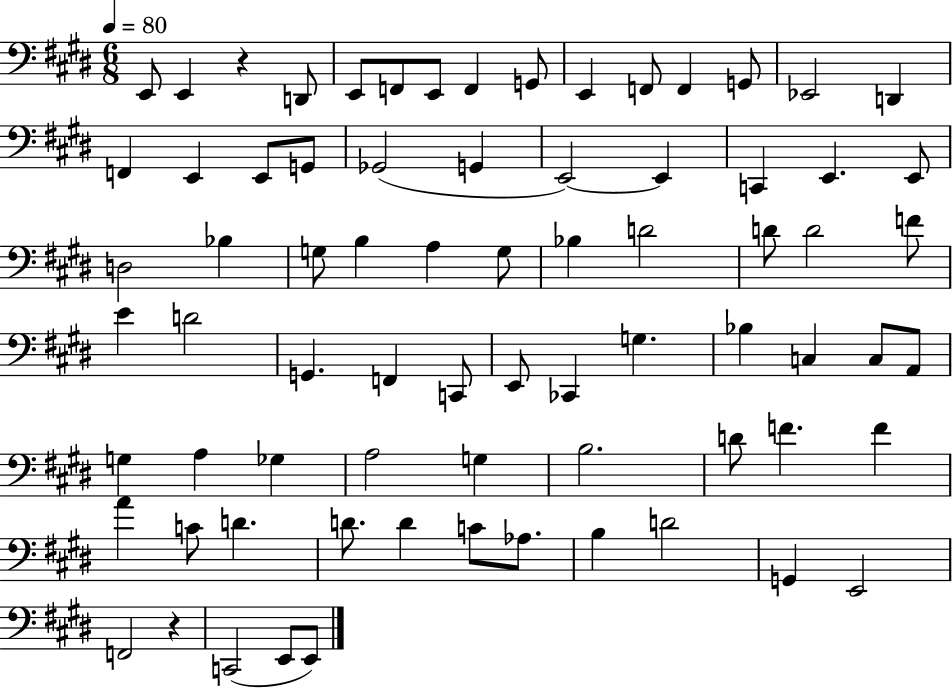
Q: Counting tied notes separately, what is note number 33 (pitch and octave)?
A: D4